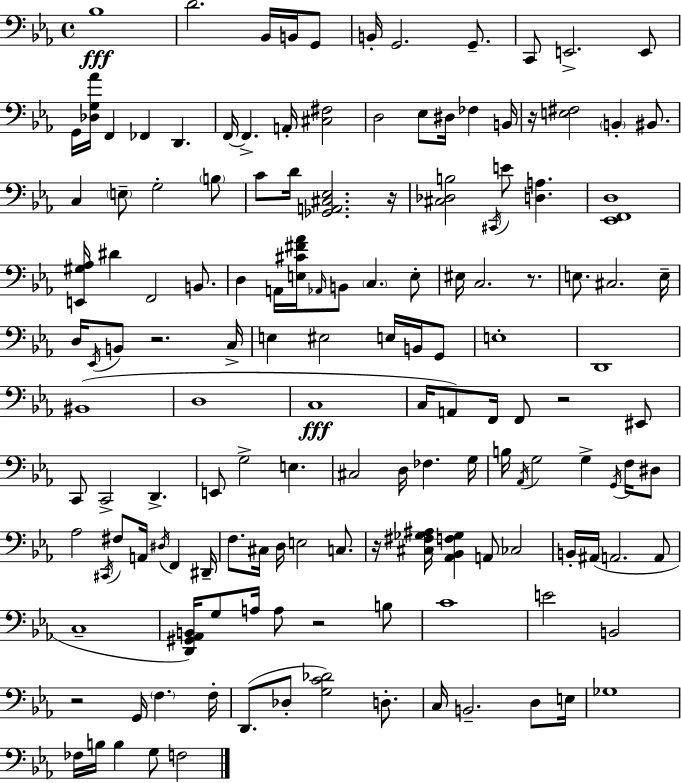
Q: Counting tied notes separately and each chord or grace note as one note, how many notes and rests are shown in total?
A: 146